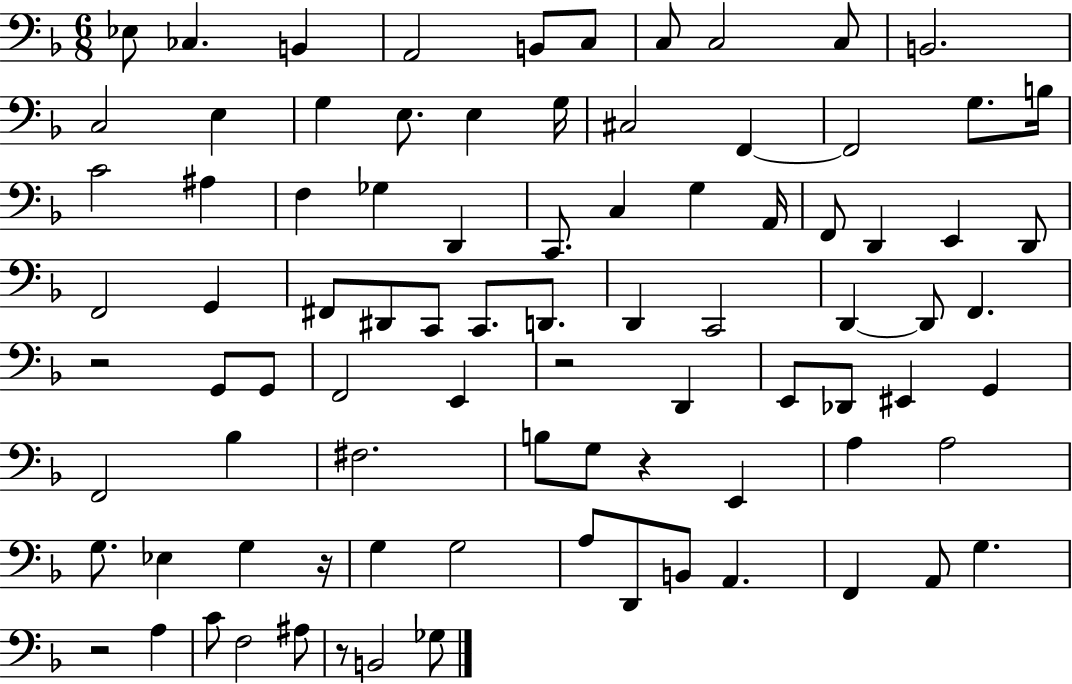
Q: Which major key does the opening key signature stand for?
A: F major